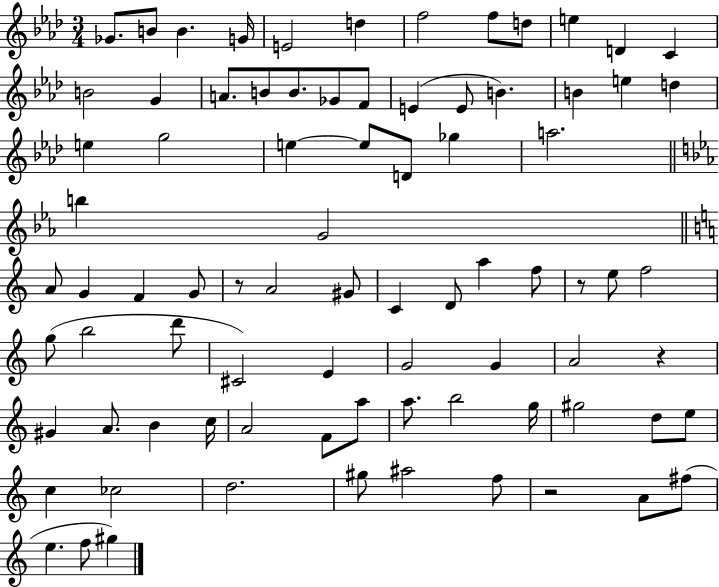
Gb4/e. B4/e B4/q. G4/s E4/h D5/q F5/h F5/e D5/e E5/q D4/q C4/q B4/h G4/q A4/e. B4/e B4/e. Gb4/e F4/e E4/q E4/e B4/q. B4/q E5/q D5/q E5/q G5/h E5/q E5/e D4/e Gb5/q A5/h. B5/q G4/h A4/e G4/q F4/q G4/e R/e A4/h G#4/e C4/q D4/e A5/q F5/e R/e E5/e F5/h G5/e B5/h D6/e C#4/h E4/q G4/h G4/q A4/h R/q G#4/q A4/e. B4/q C5/s A4/h F4/e A5/e A5/e. B5/h G5/s G#5/h D5/e E5/e C5/q Cb5/h D5/h. G#5/e A#5/h F5/e R/h A4/e F#5/e E5/q. F5/e G#5/q